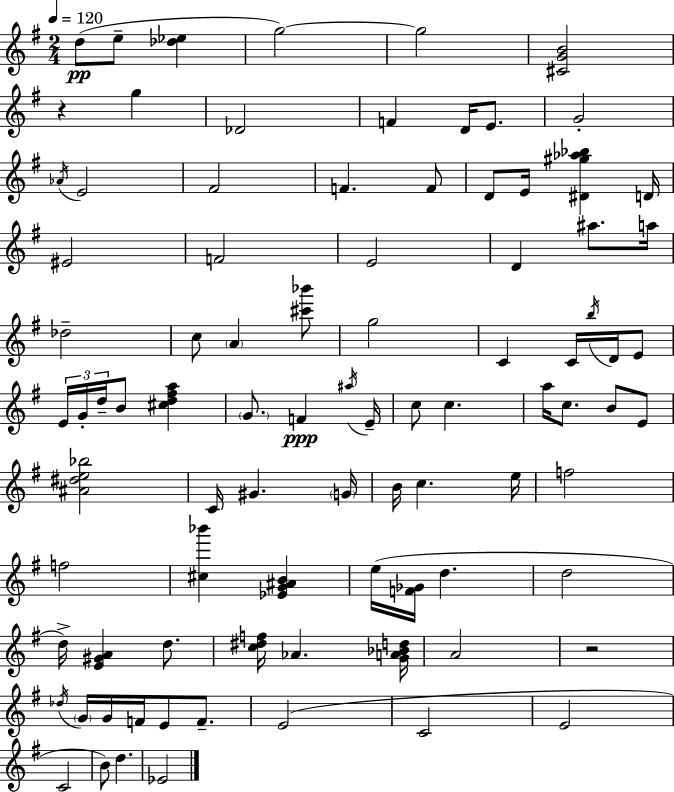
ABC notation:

X:1
T:
M:2/4
L:1/8
Q:1/4=120
K:Em
(!pp!d !tenuto!e [_d_e]2 | g4-) | g4 | [^CGB]4 |
z2 g2 | _D4 | =F2 D/2 E3/2 | .G4 |
{/_A/2} E4 | F4 | =F3 =F | D E/2 [^D^g_a_b]2 =D/2 |
^E4 | =F4 | E4 | D2 ^a3/2 =a/2 |
!tenuto!_d4 | c A2 [^c'_b'] | g4 | C2 C/2 {/b/2} D/2 E |
(3E/2 .G/2 !tenuto!d/2 B [^cdfa]2 | G3/2 !ppp!=F2 {/^a/2} !tenuto!E/2 | c c3 | a/2 c3/2 B E |
[^A^de_b]4 | C/2 ^G3 =G/2 | B/2 c3 e/2 | =f4 |
=f4 | [^c_b']2 [_EG^A=B]2 | (e/2 [=F_G]/2 d3 | d4 |
!accent!d/2) [E^GA]2 d3/2 | [c^d=f]/2 _A3 [G=A_B=d]/2 | A4 | z4 |
{/_d/2} G/2 G/2 =F/2 E !tenuto!=F3/2 | (E4 | C4 | E4 |
C4 | B) d3 | _E4 |]